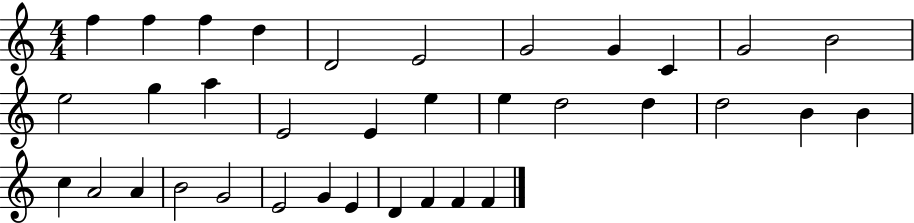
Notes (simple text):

F5/q F5/q F5/q D5/q D4/h E4/h G4/h G4/q C4/q G4/h B4/h E5/h G5/q A5/q E4/h E4/q E5/q E5/q D5/h D5/q D5/h B4/q B4/q C5/q A4/h A4/q B4/h G4/h E4/h G4/q E4/q D4/q F4/q F4/q F4/q